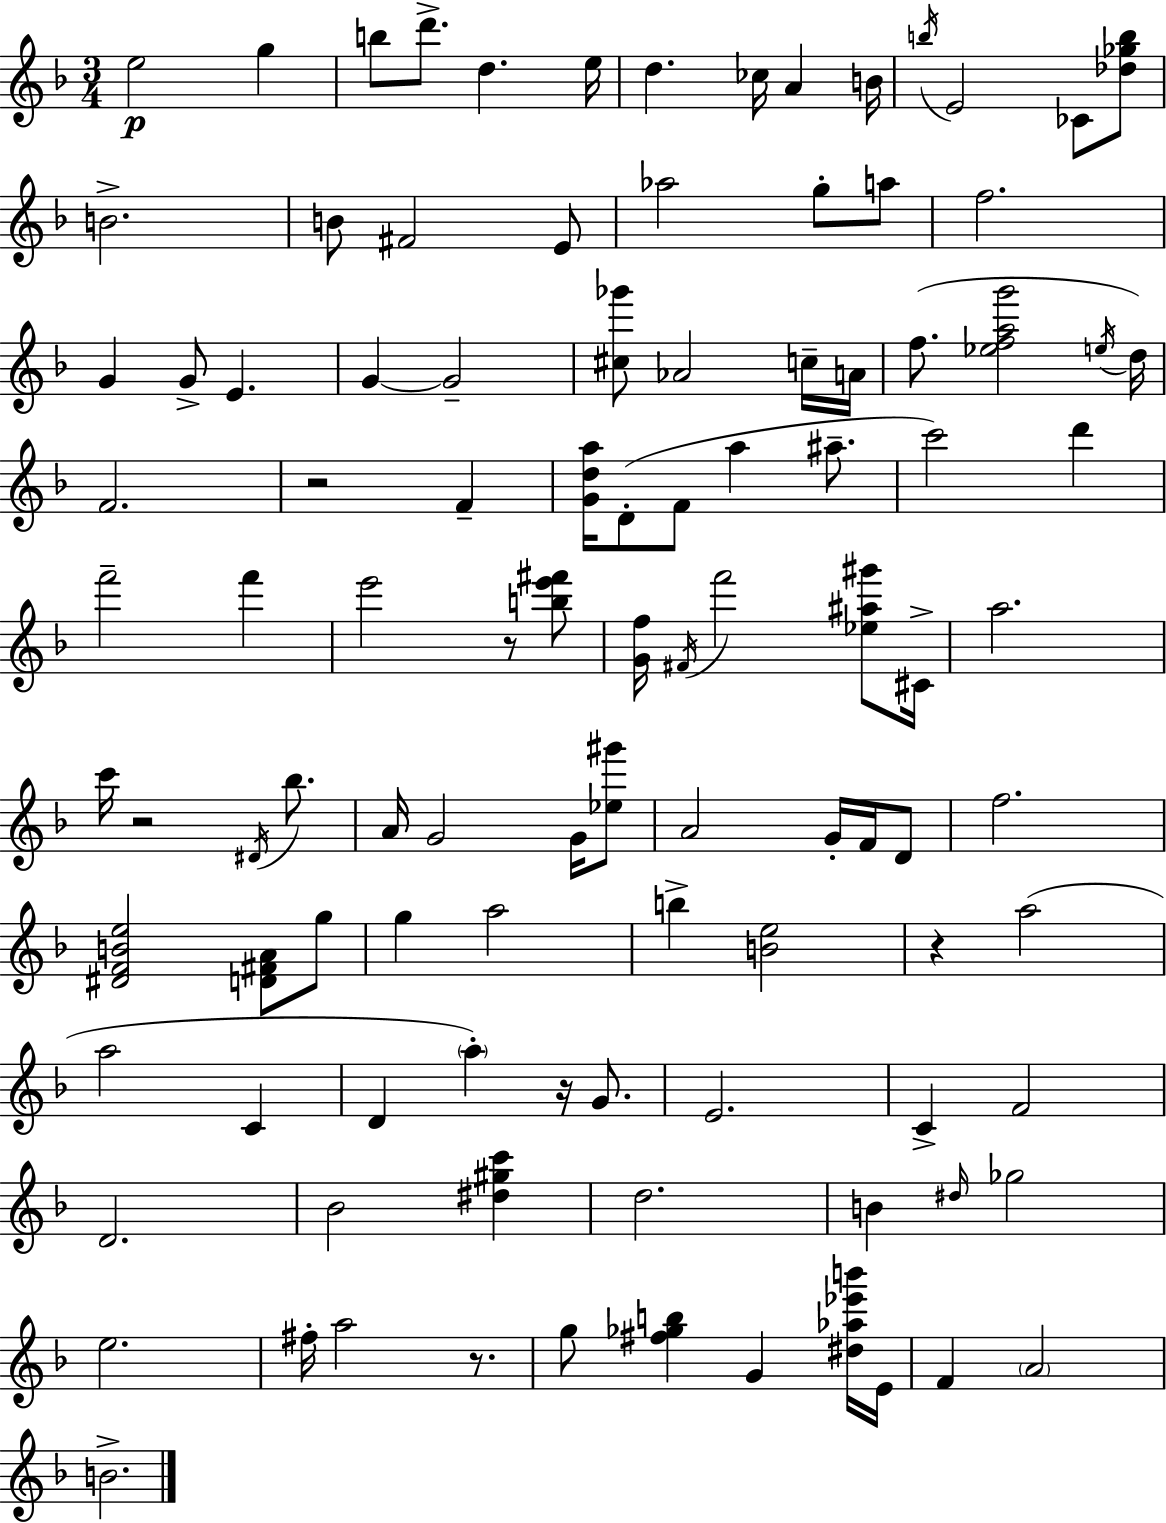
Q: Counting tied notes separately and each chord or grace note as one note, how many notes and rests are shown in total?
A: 106